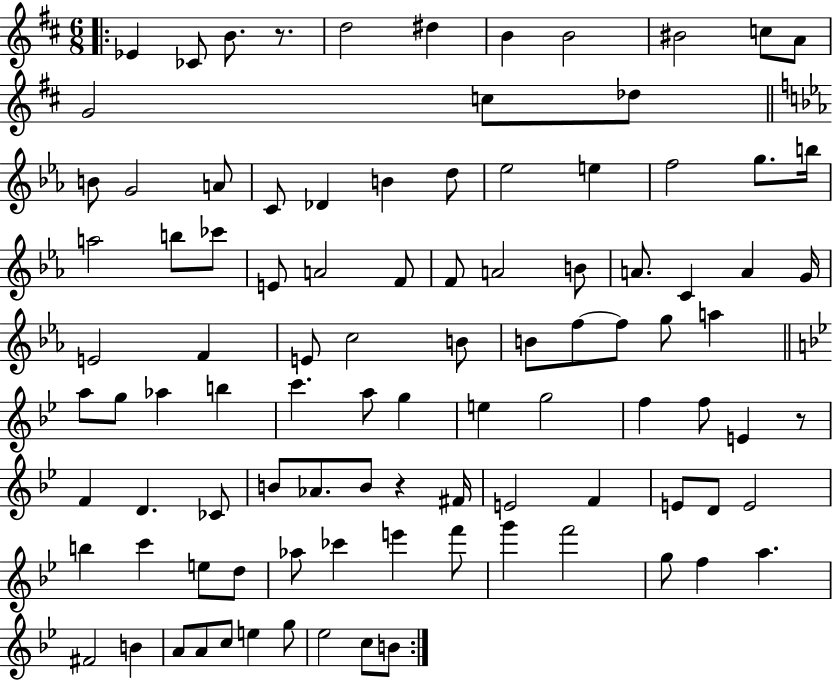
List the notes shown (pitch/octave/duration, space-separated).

Eb4/q Cb4/e B4/e. R/e. D5/h D#5/q B4/q B4/h B#4/h C5/e A4/e G4/h C5/e Db5/e B4/e G4/h A4/e C4/e Db4/q B4/q D5/e Eb5/h E5/q F5/h G5/e. B5/s A5/h B5/e Cb6/e E4/e A4/h F4/e F4/e A4/h B4/e A4/e. C4/q A4/q G4/s E4/h F4/q E4/e C5/h B4/e B4/e F5/e F5/e G5/e A5/q A5/e G5/e Ab5/q B5/q C6/q. A5/e G5/q E5/q G5/h F5/q F5/e E4/q R/e F4/q D4/q. Cb4/e B4/e Ab4/e. B4/e R/q F#4/s E4/h F4/q E4/e D4/e E4/h B5/q C6/q E5/e D5/e Ab5/e Cb6/q E6/q F6/e G6/q F6/h G5/e F5/q A5/q. F#4/h B4/q A4/e A4/e C5/e E5/q G5/e Eb5/h C5/e B4/e